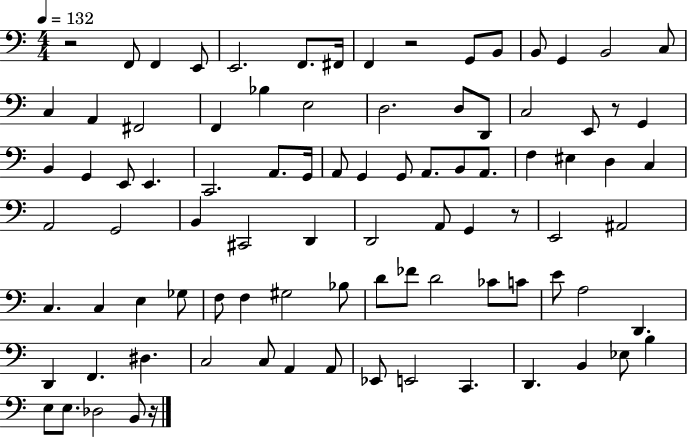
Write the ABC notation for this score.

X:1
T:
M:4/4
L:1/8
Q:1/4=132
K:C clef=bass
z4 F,, F,,2 E,, | E,,6 F,,3/2 ^F,,/2 | F,,2 z4 G,, B,, | B,, G,,2 B,,4 C, |
C,2 A,,2 ^F,,4 | F,,2 _B,2 E,4 | D,6 D, D,, | C,4 E,, z G,,2 |
B,,2 G,,2 E,, E,,3 | C,,6 A,,3/2 G,,/2 | A,, G,,2 G,, A,,3/2 B,, A,,3/2 | F,2 ^E,2 D,2 C,2 |
A,,4 G,,4 | B,,2 ^C,,4 D,,2 | D,,4 A,, G,,2 z | E,,4 ^A,,4 |
C,3 C,2 E,2 _G, | F, F,2 ^G,4 _B, | D _F D4 _C =C | E A,4 D,,3 |
D,,2 F,,3 ^D,3 | C,4 C, A,,2 A,, | _E,, =E,,4 C,,3 | D,,3 B,,2 _E, B,2 |
E, E,3/2 _D,4 B,, z/2 |]